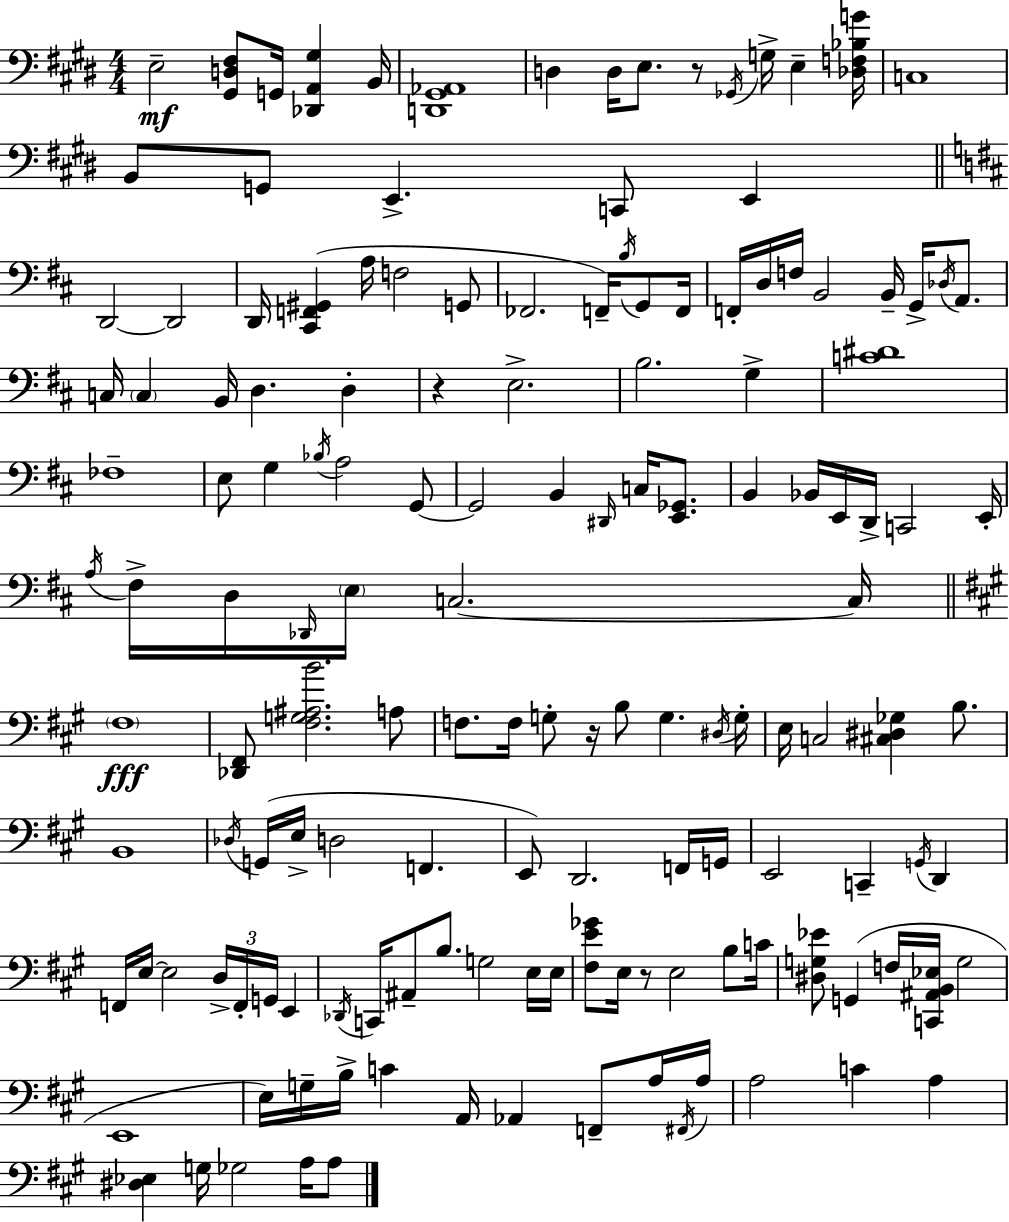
E3/h [G#2,D3,F#3]/e G2/s [Db2,A2,G#3]/q B2/s [D2,G#2,Ab2]/w D3/q D3/s E3/e. R/e {Gb2/s} G3/s E3/q [Db3,F3,Bb3,G4]/s C3/w B2/e G2/e E2/q. C2/e E2/q D2/h D2/h D2/s [C#2,F2,G#2]/q A3/s F3/h G2/e Fb2/h. F2/s {B3/s} G2/e F2/s F2/s D3/s F3/s B2/h B2/s G2/s {Db3/s} A2/e. C3/s C3/q B2/s D3/q. D3/q R/q E3/h. B3/h. G3/q [C4,D#4]/w Fb3/w E3/e G3/q {Bb3/s} A3/h G2/e G2/h B2/q {D#2/s} C3/s [E2,Gb2]/e. B2/q Bb2/s E2/s D2/s C2/h E2/s {A3/s} F#3/s D3/s {Db2/s} E3/s C3/h. C3/s F#3/w [Db2,F#2]/e [F#3,G3,A#3,B4]/h. A3/e F3/e. F3/s G3/e R/s B3/e G3/q. {D#3/s} G3/s E3/s C3/h [C#3,D#3,Gb3]/q B3/e. B2/w {Db3/s} G2/s E3/s D3/h F2/q. E2/e D2/h. F2/s G2/s E2/h C2/q {G2/s} D2/q F2/s E3/s E3/h 3(D3/s F2/s G2/s) E2/q {Db2/s} C2/s A#2/e B3/e. G3/h E3/s E3/s [F#3,E4,Gb4]/e E3/s R/e E3/h B3/e C4/s [D#3,G3,Eb4]/e G2/q F3/s [C2,A#2,B2,Eb3]/s G3/h E2/w E3/s G3/s B3/s C4/q A2/s Ab2/q F2/e A3/s {F#2/s} A3/s A3/h C4/q A3/q [D#3,Eb3]/q G3/s Gb3/h A3/s A3/e